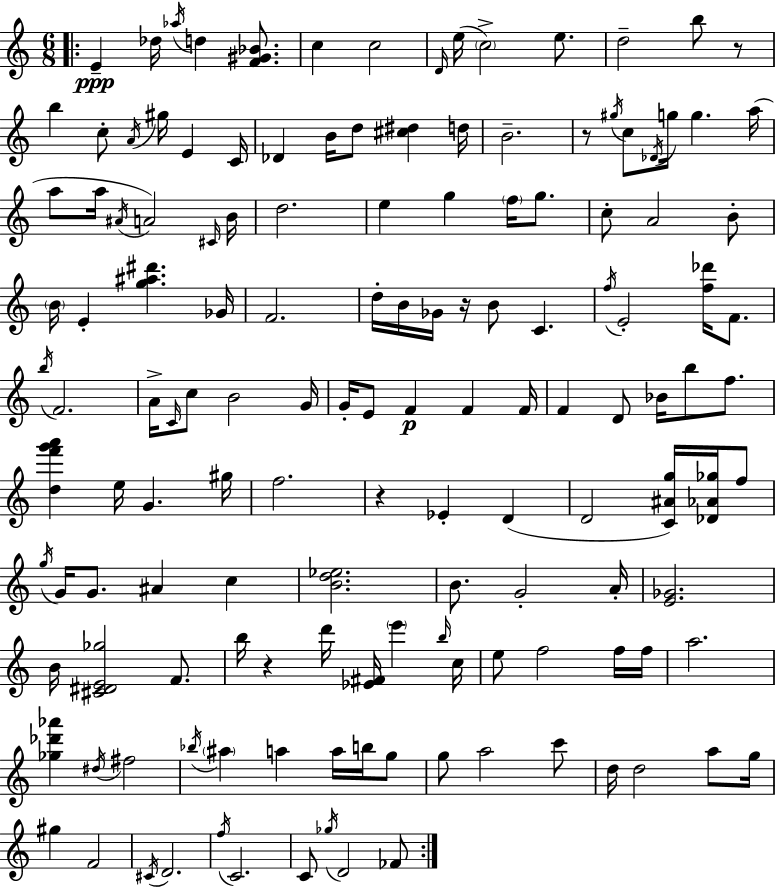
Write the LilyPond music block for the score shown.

{
  \clef treble
  \numericTimeSignature
  \time 6/8
  \key a \minor
  \repeat volta 2 { \bar ".|:" e'4--\ppp des''16 \acciaccatura { aes''16 } d''4 <f' gis' bes'>8. | c''4 c''2 | \grace { d'16 }( e''16 \parenthesize c''2->) e''8. | d''2-- b''8 r8 | \break b''4 c''8-. \acciaccatura { a'16 } gis''16 e'4 c'16 | des'4 b'16 d''8 <cis'' dis''>4 d''16 | b'2.-- | r8 \acciaccatura { gis''16 } c''8 \acciaccatura { des'16 } g''16 g''4. a''16( | \break a''8 a''16 \acciaccatura { ais'16 }) a'2 \grace { cis'16 } b'16 | d''2. | e''4 g''4 \parenthesize f''16 g''8. | c''8-. a'2 b'8-. | \break \parenthesize b'16 e'4-. <g'' ais'' dis'''>4. ges'16 | f'2. | d''16-. b'16 ges'16 r16 b'8 c'4. | \acciaccatura { f''16 } e'2-. <f'' des'''>16 f'8. | \break \acciaccatura { b''16 } f'2. | a'16-> \grace { c'16 } c''8 b'2 g'16 | g'16-. e'8 f'4\p f'4 f'16 | f'4 d'8 bes'16 b''8 f''8. | \break <d'' f''' g''' a'''>4 e''16 g'4. gis''16 | f''2. | r4 ees'4-. d'4( | d'2 <c' ais' g''>16) <des' aes' ges''>16 f''8 | \break \acciaccatura { g''16 } g'16 g'8. ais'4 c''4 | <b' d'' ees''>2. | b'8. g'2-. a'16-. | <e' ges'>2. | \break b'16 <cis' dis' e' ges''>2 f'8. | b''16 r4 d'''16 <ees' fis'>16 \parenthesize e'''4 \grace { b''16 } c''16 | e''8 f''2 f''16 f''16 | a''2. | \break <ges'' des''' aes'''>4 \acciaccatura { dis''16 } fis''2 | \acciaccatura { bes''16 } \parenthesize ais''4 a''4 a''16 b''16 g''8 | g''8 a''2 c'''8 | d''16 d''2 a''8 g''16 | \break gis''4 f'2 | \acciaccatura { cis'16 } d'2. | \acciaccatura { f''16 } c'2. | c'8 \acciaccatura { ges''16 } d'2 fes'8 | \break }
}